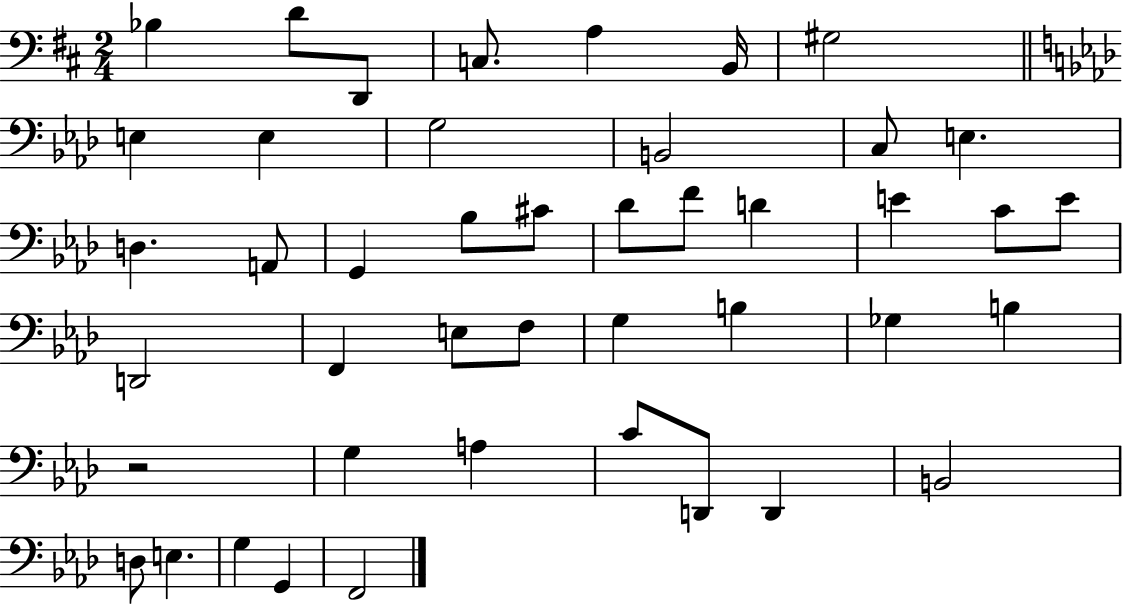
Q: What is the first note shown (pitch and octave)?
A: Bb3